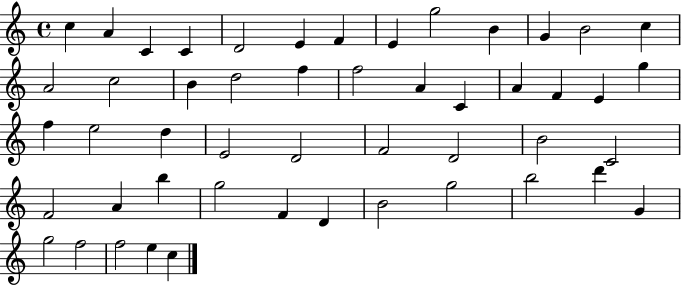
{
  \clef treble
  \time 4/4
  \defaultTimeSignature
  \key c \major
  c''4 a'4 c'4 c'4 | d'2 e'4 f'4 | e'4 g''2 b'4 | g'4 b'2 c''4 | \break a'2 c''2 | b'4 d''2 f''4 | f''2 a'4 c'4 | a'4 f'4 e'4 g''4 | \break f''4 e''2 d''4 | e'2 d'2 | f'2 d'2 | b'2 c'2 | \break f'2 a'4 b''4 | g''2 f'4 d'4 | b'2 g''2 | b''2 d'''4 g'4 | \break g''2 f''2 | f''2 e''4 c''4 | \bar "|."
}